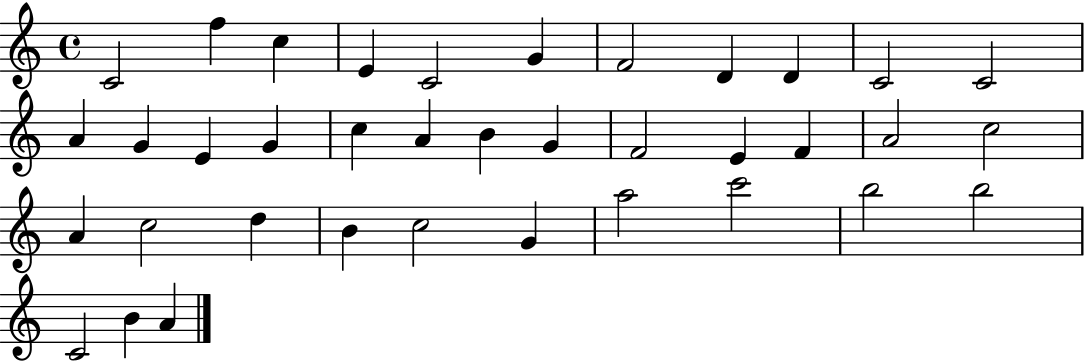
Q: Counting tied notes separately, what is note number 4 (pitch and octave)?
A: E4